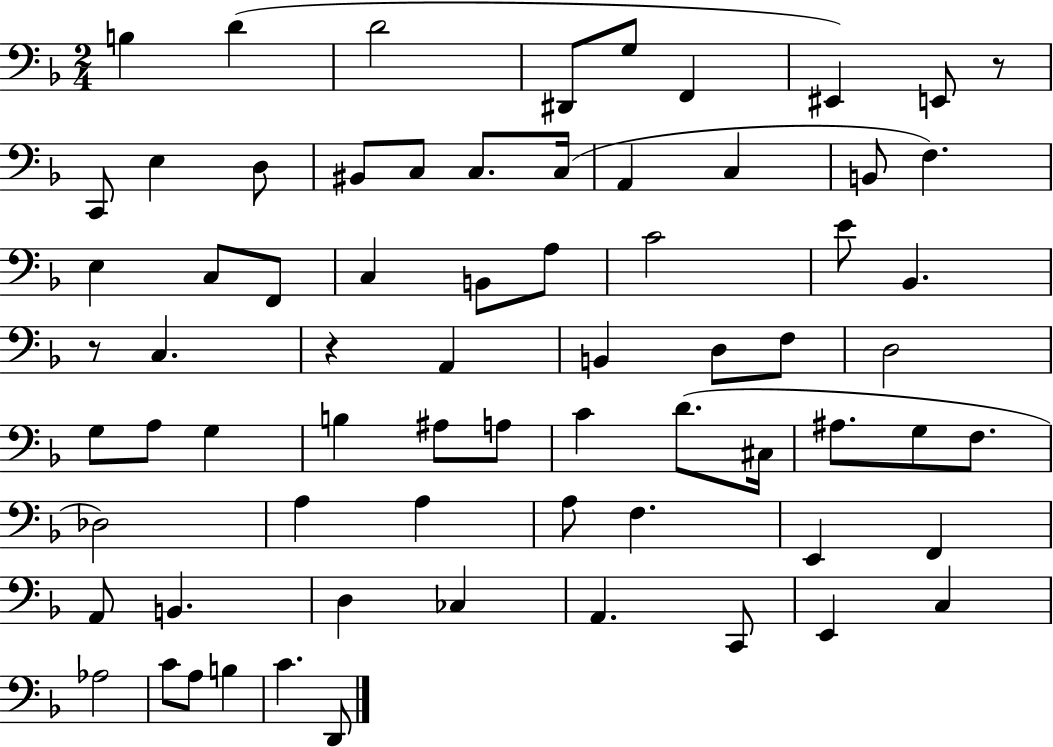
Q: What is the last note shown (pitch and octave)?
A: D2